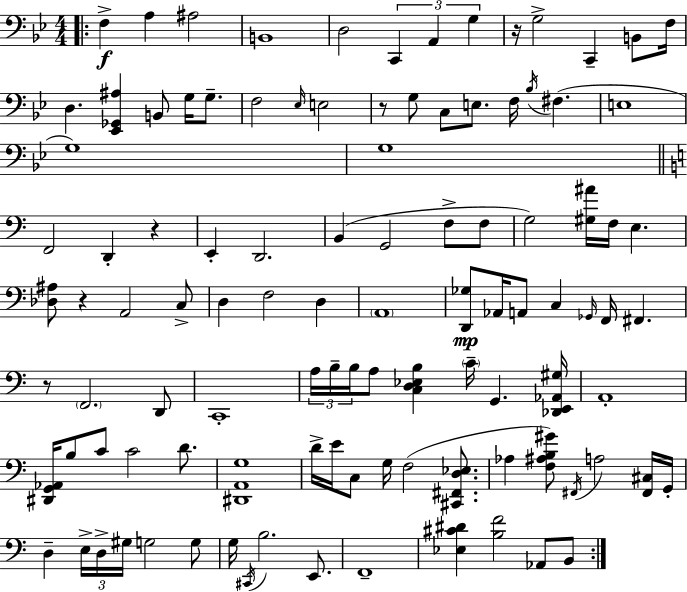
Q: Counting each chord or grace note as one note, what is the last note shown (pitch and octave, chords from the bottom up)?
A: B2